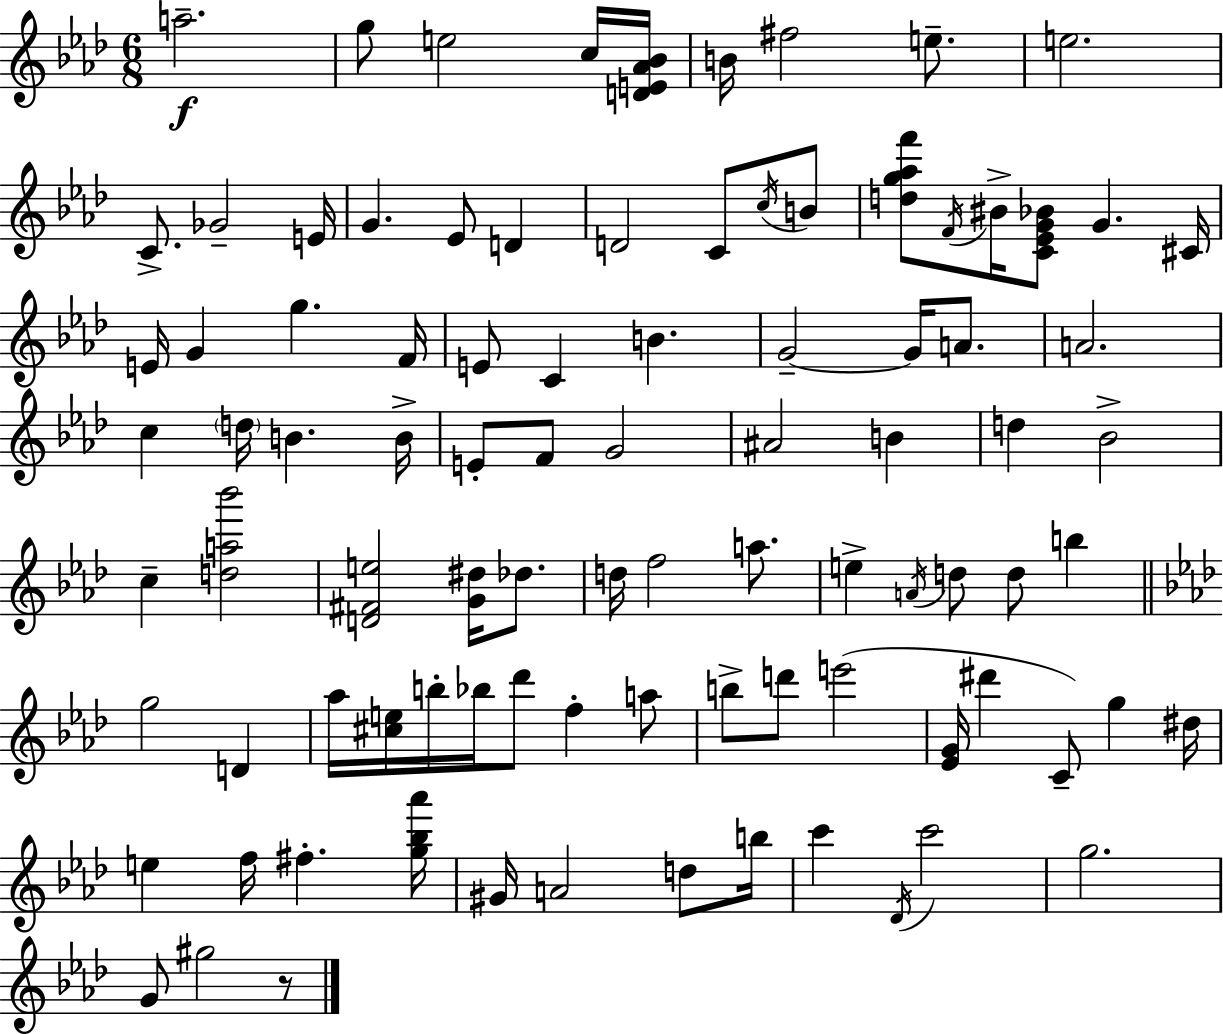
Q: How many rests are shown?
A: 1